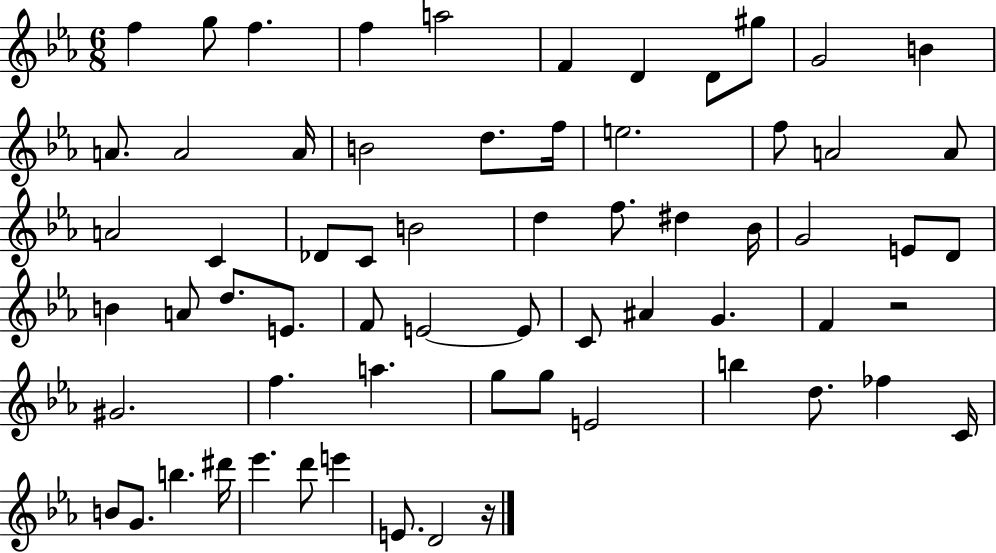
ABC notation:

X:1
T:
M:6/8
L:1/8
K:Eb
f2 g f3 | f2 =a4 | F2 D2 D ^g | G4 =B2 |
=A3/2 =A4 =A/2 | =B4 d3/2 f/2 | =e6 | f =A4 =A |
=A4 C2 | _D C =B4 | d2 f3/2 ^d2 B/2 | G4 =E D |
=B2 =A d3/2 =E3/2 | F =E4- =E | C ^A2 G3 | F2 z4 |
^G6 | f3 =a3 | g g =E4 | =b2 d3/2 _f2 C/2 |
=B G3/2 =b3 ^d'/2 | e'3 d' =e'2 | =E3/2 D4 z/2 |]